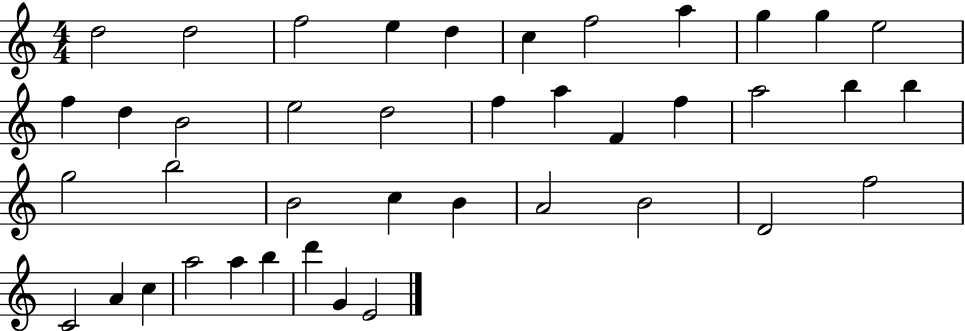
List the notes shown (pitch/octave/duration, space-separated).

D5/h D5/h F5/h E5/q D5/q C5/q F5/h A5/q G5/q G5/q E5/h F5/q D5/q B4/h E5/h D5/h F5/q A5/q F4/q F5/q A5/h B5/q B5/q G5/h B5/h B4/h C5/q B4/q A4/h B4/h D4/h F5/h C4/h A4/q C5/q A5/h A5/q B5/q D6/q G4/q E4/h